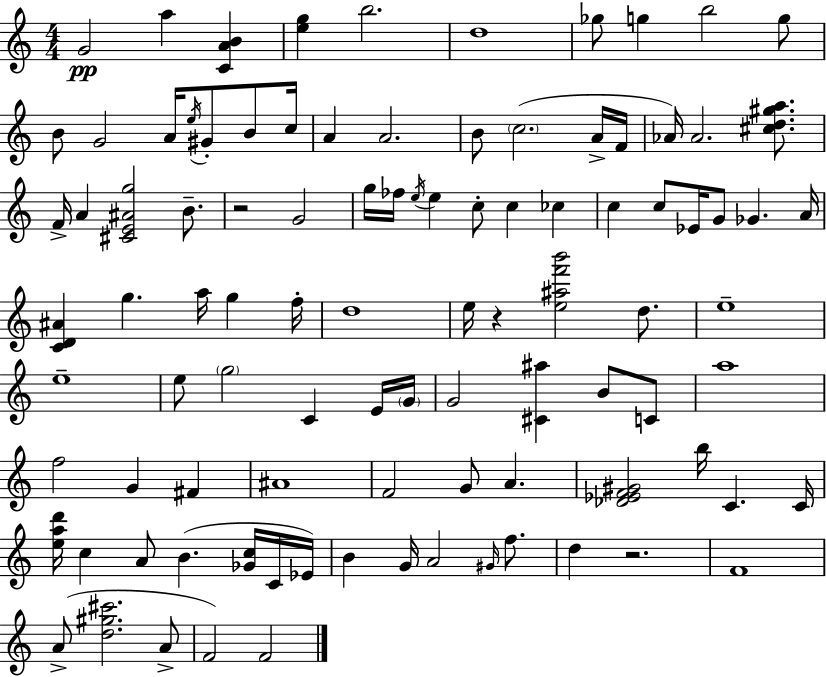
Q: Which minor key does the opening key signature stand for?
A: A minor